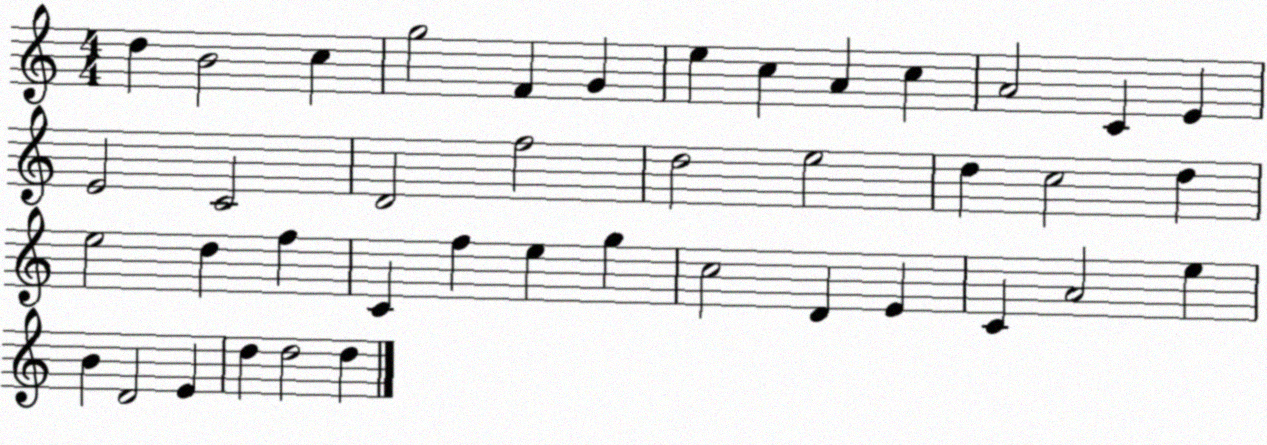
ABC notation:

X:1
T:
M:4/4
L:1/8
K:C
d2 B4 c2 | g4 F2 G2 | e2 c2 A2 c2 | A4 C2 E2 |
E4 C4 | D4 f4 | d4 e4 | d2 c4 d2 |
e4 d2 f2 | C2 f2 e2 g2 | c4 D2 E2 | C2 A4 e2 |
B2 D4 E2 | d2 d4 d2 |]